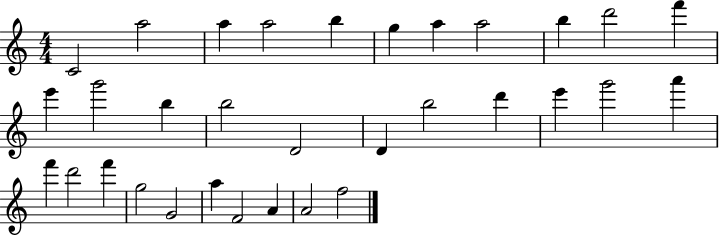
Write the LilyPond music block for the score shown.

{
  \clef treble
  \numericTimeSignature
  \time 4/4
  \key c \major
  c'2 a''2 | a''4 a''2 b''4 | g''4 a''4 a''2 | b''4 d'''2 f'''4 | \break e'''4 g'''2 b''4 | b''2 d'2 | d'4 b''2 d'''4 | e'''4 g'''2 a'''4 | \break f'''4 d'''2 f'''4 | g''2 g'2 | a''4 f'2 a'4 | a'2 f''2 | \break \bar "|."
}